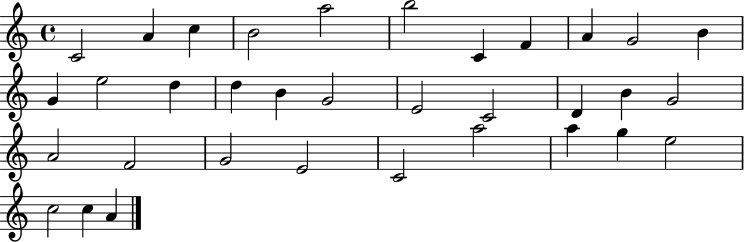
X:1
T:
M:C
L:1/8
K:C
C4 A2 c2 | B4 a4 | b4 C2 F2 | A2 G4 B2 |
G2 e4 d2 | d2 B2 G4 | E4 C4 | D2 B2 G4 |
A4 F4 | G4 E4 | C4 a4 | a2 g2 e4 |
c4 c2 A2 |]